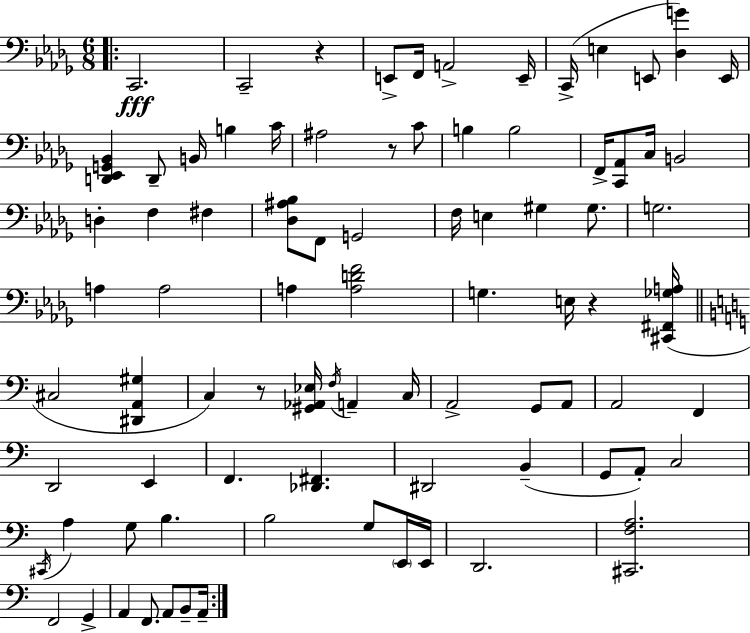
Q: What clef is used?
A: bass